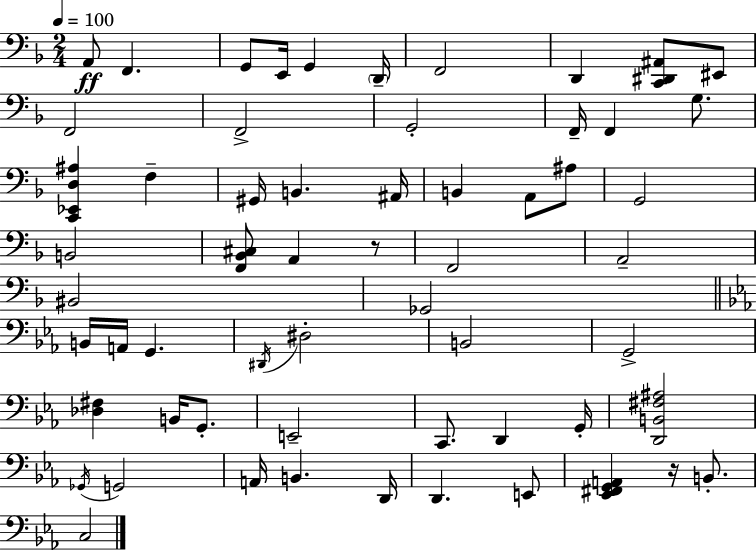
X:1
T:
M:2/4
L:1/8
Q:1/4=100
K:Dm clef=bass
!ff!A,, F,,3 | G,, E,,/2 G,,2 !tenuto!D,,/2 | F,,4 | D,,2 [C,,^D,,^A,,] ^E,, |
F,,4 | !accent!F,,4 | .G,,4 | !tenuto!F,,/2 F,,2 G,3/2 |
[C,,_E,,D,^A,]2 !tenuto!F,2 | ^G,,/2 =B,,3 ^A,,/2 | =B,,2 A,, ^A, | G,,4 |
=B,,4 | [F,,B,,^C,] A,,2 z | F,,4 | !tenuto!A,,4 |
^B,,4 | _G,,4 ||
K:Eb clef=bass
=B,,/2 =A,,/2 G,,3 | {/^D,,/2} .^D,4 | =B,,4 | !accent!G,,4 |
[_D,^F,]2 =B,,/2 .G,,3/2 | !tenuto!=E,,4 | C,,3/2 D,,2 .G,,/2 | [D,,=B,,^F,^A,]4 |
{/_G,,/2} =G,,4 | =A,,/2 =B,,3 D,,/2 | D,,3 =E,, | [E,,^F,,G,,=A,,]2 z/2 .=B,,3/2 |
C,4 |]